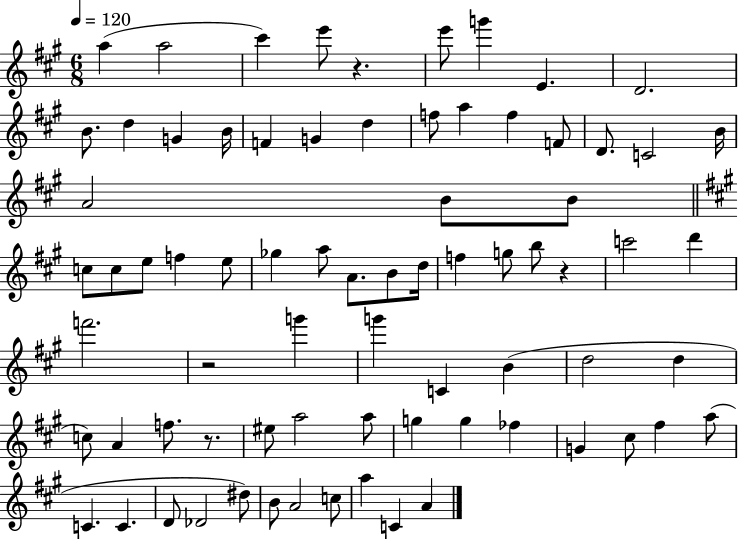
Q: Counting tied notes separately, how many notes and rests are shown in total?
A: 75